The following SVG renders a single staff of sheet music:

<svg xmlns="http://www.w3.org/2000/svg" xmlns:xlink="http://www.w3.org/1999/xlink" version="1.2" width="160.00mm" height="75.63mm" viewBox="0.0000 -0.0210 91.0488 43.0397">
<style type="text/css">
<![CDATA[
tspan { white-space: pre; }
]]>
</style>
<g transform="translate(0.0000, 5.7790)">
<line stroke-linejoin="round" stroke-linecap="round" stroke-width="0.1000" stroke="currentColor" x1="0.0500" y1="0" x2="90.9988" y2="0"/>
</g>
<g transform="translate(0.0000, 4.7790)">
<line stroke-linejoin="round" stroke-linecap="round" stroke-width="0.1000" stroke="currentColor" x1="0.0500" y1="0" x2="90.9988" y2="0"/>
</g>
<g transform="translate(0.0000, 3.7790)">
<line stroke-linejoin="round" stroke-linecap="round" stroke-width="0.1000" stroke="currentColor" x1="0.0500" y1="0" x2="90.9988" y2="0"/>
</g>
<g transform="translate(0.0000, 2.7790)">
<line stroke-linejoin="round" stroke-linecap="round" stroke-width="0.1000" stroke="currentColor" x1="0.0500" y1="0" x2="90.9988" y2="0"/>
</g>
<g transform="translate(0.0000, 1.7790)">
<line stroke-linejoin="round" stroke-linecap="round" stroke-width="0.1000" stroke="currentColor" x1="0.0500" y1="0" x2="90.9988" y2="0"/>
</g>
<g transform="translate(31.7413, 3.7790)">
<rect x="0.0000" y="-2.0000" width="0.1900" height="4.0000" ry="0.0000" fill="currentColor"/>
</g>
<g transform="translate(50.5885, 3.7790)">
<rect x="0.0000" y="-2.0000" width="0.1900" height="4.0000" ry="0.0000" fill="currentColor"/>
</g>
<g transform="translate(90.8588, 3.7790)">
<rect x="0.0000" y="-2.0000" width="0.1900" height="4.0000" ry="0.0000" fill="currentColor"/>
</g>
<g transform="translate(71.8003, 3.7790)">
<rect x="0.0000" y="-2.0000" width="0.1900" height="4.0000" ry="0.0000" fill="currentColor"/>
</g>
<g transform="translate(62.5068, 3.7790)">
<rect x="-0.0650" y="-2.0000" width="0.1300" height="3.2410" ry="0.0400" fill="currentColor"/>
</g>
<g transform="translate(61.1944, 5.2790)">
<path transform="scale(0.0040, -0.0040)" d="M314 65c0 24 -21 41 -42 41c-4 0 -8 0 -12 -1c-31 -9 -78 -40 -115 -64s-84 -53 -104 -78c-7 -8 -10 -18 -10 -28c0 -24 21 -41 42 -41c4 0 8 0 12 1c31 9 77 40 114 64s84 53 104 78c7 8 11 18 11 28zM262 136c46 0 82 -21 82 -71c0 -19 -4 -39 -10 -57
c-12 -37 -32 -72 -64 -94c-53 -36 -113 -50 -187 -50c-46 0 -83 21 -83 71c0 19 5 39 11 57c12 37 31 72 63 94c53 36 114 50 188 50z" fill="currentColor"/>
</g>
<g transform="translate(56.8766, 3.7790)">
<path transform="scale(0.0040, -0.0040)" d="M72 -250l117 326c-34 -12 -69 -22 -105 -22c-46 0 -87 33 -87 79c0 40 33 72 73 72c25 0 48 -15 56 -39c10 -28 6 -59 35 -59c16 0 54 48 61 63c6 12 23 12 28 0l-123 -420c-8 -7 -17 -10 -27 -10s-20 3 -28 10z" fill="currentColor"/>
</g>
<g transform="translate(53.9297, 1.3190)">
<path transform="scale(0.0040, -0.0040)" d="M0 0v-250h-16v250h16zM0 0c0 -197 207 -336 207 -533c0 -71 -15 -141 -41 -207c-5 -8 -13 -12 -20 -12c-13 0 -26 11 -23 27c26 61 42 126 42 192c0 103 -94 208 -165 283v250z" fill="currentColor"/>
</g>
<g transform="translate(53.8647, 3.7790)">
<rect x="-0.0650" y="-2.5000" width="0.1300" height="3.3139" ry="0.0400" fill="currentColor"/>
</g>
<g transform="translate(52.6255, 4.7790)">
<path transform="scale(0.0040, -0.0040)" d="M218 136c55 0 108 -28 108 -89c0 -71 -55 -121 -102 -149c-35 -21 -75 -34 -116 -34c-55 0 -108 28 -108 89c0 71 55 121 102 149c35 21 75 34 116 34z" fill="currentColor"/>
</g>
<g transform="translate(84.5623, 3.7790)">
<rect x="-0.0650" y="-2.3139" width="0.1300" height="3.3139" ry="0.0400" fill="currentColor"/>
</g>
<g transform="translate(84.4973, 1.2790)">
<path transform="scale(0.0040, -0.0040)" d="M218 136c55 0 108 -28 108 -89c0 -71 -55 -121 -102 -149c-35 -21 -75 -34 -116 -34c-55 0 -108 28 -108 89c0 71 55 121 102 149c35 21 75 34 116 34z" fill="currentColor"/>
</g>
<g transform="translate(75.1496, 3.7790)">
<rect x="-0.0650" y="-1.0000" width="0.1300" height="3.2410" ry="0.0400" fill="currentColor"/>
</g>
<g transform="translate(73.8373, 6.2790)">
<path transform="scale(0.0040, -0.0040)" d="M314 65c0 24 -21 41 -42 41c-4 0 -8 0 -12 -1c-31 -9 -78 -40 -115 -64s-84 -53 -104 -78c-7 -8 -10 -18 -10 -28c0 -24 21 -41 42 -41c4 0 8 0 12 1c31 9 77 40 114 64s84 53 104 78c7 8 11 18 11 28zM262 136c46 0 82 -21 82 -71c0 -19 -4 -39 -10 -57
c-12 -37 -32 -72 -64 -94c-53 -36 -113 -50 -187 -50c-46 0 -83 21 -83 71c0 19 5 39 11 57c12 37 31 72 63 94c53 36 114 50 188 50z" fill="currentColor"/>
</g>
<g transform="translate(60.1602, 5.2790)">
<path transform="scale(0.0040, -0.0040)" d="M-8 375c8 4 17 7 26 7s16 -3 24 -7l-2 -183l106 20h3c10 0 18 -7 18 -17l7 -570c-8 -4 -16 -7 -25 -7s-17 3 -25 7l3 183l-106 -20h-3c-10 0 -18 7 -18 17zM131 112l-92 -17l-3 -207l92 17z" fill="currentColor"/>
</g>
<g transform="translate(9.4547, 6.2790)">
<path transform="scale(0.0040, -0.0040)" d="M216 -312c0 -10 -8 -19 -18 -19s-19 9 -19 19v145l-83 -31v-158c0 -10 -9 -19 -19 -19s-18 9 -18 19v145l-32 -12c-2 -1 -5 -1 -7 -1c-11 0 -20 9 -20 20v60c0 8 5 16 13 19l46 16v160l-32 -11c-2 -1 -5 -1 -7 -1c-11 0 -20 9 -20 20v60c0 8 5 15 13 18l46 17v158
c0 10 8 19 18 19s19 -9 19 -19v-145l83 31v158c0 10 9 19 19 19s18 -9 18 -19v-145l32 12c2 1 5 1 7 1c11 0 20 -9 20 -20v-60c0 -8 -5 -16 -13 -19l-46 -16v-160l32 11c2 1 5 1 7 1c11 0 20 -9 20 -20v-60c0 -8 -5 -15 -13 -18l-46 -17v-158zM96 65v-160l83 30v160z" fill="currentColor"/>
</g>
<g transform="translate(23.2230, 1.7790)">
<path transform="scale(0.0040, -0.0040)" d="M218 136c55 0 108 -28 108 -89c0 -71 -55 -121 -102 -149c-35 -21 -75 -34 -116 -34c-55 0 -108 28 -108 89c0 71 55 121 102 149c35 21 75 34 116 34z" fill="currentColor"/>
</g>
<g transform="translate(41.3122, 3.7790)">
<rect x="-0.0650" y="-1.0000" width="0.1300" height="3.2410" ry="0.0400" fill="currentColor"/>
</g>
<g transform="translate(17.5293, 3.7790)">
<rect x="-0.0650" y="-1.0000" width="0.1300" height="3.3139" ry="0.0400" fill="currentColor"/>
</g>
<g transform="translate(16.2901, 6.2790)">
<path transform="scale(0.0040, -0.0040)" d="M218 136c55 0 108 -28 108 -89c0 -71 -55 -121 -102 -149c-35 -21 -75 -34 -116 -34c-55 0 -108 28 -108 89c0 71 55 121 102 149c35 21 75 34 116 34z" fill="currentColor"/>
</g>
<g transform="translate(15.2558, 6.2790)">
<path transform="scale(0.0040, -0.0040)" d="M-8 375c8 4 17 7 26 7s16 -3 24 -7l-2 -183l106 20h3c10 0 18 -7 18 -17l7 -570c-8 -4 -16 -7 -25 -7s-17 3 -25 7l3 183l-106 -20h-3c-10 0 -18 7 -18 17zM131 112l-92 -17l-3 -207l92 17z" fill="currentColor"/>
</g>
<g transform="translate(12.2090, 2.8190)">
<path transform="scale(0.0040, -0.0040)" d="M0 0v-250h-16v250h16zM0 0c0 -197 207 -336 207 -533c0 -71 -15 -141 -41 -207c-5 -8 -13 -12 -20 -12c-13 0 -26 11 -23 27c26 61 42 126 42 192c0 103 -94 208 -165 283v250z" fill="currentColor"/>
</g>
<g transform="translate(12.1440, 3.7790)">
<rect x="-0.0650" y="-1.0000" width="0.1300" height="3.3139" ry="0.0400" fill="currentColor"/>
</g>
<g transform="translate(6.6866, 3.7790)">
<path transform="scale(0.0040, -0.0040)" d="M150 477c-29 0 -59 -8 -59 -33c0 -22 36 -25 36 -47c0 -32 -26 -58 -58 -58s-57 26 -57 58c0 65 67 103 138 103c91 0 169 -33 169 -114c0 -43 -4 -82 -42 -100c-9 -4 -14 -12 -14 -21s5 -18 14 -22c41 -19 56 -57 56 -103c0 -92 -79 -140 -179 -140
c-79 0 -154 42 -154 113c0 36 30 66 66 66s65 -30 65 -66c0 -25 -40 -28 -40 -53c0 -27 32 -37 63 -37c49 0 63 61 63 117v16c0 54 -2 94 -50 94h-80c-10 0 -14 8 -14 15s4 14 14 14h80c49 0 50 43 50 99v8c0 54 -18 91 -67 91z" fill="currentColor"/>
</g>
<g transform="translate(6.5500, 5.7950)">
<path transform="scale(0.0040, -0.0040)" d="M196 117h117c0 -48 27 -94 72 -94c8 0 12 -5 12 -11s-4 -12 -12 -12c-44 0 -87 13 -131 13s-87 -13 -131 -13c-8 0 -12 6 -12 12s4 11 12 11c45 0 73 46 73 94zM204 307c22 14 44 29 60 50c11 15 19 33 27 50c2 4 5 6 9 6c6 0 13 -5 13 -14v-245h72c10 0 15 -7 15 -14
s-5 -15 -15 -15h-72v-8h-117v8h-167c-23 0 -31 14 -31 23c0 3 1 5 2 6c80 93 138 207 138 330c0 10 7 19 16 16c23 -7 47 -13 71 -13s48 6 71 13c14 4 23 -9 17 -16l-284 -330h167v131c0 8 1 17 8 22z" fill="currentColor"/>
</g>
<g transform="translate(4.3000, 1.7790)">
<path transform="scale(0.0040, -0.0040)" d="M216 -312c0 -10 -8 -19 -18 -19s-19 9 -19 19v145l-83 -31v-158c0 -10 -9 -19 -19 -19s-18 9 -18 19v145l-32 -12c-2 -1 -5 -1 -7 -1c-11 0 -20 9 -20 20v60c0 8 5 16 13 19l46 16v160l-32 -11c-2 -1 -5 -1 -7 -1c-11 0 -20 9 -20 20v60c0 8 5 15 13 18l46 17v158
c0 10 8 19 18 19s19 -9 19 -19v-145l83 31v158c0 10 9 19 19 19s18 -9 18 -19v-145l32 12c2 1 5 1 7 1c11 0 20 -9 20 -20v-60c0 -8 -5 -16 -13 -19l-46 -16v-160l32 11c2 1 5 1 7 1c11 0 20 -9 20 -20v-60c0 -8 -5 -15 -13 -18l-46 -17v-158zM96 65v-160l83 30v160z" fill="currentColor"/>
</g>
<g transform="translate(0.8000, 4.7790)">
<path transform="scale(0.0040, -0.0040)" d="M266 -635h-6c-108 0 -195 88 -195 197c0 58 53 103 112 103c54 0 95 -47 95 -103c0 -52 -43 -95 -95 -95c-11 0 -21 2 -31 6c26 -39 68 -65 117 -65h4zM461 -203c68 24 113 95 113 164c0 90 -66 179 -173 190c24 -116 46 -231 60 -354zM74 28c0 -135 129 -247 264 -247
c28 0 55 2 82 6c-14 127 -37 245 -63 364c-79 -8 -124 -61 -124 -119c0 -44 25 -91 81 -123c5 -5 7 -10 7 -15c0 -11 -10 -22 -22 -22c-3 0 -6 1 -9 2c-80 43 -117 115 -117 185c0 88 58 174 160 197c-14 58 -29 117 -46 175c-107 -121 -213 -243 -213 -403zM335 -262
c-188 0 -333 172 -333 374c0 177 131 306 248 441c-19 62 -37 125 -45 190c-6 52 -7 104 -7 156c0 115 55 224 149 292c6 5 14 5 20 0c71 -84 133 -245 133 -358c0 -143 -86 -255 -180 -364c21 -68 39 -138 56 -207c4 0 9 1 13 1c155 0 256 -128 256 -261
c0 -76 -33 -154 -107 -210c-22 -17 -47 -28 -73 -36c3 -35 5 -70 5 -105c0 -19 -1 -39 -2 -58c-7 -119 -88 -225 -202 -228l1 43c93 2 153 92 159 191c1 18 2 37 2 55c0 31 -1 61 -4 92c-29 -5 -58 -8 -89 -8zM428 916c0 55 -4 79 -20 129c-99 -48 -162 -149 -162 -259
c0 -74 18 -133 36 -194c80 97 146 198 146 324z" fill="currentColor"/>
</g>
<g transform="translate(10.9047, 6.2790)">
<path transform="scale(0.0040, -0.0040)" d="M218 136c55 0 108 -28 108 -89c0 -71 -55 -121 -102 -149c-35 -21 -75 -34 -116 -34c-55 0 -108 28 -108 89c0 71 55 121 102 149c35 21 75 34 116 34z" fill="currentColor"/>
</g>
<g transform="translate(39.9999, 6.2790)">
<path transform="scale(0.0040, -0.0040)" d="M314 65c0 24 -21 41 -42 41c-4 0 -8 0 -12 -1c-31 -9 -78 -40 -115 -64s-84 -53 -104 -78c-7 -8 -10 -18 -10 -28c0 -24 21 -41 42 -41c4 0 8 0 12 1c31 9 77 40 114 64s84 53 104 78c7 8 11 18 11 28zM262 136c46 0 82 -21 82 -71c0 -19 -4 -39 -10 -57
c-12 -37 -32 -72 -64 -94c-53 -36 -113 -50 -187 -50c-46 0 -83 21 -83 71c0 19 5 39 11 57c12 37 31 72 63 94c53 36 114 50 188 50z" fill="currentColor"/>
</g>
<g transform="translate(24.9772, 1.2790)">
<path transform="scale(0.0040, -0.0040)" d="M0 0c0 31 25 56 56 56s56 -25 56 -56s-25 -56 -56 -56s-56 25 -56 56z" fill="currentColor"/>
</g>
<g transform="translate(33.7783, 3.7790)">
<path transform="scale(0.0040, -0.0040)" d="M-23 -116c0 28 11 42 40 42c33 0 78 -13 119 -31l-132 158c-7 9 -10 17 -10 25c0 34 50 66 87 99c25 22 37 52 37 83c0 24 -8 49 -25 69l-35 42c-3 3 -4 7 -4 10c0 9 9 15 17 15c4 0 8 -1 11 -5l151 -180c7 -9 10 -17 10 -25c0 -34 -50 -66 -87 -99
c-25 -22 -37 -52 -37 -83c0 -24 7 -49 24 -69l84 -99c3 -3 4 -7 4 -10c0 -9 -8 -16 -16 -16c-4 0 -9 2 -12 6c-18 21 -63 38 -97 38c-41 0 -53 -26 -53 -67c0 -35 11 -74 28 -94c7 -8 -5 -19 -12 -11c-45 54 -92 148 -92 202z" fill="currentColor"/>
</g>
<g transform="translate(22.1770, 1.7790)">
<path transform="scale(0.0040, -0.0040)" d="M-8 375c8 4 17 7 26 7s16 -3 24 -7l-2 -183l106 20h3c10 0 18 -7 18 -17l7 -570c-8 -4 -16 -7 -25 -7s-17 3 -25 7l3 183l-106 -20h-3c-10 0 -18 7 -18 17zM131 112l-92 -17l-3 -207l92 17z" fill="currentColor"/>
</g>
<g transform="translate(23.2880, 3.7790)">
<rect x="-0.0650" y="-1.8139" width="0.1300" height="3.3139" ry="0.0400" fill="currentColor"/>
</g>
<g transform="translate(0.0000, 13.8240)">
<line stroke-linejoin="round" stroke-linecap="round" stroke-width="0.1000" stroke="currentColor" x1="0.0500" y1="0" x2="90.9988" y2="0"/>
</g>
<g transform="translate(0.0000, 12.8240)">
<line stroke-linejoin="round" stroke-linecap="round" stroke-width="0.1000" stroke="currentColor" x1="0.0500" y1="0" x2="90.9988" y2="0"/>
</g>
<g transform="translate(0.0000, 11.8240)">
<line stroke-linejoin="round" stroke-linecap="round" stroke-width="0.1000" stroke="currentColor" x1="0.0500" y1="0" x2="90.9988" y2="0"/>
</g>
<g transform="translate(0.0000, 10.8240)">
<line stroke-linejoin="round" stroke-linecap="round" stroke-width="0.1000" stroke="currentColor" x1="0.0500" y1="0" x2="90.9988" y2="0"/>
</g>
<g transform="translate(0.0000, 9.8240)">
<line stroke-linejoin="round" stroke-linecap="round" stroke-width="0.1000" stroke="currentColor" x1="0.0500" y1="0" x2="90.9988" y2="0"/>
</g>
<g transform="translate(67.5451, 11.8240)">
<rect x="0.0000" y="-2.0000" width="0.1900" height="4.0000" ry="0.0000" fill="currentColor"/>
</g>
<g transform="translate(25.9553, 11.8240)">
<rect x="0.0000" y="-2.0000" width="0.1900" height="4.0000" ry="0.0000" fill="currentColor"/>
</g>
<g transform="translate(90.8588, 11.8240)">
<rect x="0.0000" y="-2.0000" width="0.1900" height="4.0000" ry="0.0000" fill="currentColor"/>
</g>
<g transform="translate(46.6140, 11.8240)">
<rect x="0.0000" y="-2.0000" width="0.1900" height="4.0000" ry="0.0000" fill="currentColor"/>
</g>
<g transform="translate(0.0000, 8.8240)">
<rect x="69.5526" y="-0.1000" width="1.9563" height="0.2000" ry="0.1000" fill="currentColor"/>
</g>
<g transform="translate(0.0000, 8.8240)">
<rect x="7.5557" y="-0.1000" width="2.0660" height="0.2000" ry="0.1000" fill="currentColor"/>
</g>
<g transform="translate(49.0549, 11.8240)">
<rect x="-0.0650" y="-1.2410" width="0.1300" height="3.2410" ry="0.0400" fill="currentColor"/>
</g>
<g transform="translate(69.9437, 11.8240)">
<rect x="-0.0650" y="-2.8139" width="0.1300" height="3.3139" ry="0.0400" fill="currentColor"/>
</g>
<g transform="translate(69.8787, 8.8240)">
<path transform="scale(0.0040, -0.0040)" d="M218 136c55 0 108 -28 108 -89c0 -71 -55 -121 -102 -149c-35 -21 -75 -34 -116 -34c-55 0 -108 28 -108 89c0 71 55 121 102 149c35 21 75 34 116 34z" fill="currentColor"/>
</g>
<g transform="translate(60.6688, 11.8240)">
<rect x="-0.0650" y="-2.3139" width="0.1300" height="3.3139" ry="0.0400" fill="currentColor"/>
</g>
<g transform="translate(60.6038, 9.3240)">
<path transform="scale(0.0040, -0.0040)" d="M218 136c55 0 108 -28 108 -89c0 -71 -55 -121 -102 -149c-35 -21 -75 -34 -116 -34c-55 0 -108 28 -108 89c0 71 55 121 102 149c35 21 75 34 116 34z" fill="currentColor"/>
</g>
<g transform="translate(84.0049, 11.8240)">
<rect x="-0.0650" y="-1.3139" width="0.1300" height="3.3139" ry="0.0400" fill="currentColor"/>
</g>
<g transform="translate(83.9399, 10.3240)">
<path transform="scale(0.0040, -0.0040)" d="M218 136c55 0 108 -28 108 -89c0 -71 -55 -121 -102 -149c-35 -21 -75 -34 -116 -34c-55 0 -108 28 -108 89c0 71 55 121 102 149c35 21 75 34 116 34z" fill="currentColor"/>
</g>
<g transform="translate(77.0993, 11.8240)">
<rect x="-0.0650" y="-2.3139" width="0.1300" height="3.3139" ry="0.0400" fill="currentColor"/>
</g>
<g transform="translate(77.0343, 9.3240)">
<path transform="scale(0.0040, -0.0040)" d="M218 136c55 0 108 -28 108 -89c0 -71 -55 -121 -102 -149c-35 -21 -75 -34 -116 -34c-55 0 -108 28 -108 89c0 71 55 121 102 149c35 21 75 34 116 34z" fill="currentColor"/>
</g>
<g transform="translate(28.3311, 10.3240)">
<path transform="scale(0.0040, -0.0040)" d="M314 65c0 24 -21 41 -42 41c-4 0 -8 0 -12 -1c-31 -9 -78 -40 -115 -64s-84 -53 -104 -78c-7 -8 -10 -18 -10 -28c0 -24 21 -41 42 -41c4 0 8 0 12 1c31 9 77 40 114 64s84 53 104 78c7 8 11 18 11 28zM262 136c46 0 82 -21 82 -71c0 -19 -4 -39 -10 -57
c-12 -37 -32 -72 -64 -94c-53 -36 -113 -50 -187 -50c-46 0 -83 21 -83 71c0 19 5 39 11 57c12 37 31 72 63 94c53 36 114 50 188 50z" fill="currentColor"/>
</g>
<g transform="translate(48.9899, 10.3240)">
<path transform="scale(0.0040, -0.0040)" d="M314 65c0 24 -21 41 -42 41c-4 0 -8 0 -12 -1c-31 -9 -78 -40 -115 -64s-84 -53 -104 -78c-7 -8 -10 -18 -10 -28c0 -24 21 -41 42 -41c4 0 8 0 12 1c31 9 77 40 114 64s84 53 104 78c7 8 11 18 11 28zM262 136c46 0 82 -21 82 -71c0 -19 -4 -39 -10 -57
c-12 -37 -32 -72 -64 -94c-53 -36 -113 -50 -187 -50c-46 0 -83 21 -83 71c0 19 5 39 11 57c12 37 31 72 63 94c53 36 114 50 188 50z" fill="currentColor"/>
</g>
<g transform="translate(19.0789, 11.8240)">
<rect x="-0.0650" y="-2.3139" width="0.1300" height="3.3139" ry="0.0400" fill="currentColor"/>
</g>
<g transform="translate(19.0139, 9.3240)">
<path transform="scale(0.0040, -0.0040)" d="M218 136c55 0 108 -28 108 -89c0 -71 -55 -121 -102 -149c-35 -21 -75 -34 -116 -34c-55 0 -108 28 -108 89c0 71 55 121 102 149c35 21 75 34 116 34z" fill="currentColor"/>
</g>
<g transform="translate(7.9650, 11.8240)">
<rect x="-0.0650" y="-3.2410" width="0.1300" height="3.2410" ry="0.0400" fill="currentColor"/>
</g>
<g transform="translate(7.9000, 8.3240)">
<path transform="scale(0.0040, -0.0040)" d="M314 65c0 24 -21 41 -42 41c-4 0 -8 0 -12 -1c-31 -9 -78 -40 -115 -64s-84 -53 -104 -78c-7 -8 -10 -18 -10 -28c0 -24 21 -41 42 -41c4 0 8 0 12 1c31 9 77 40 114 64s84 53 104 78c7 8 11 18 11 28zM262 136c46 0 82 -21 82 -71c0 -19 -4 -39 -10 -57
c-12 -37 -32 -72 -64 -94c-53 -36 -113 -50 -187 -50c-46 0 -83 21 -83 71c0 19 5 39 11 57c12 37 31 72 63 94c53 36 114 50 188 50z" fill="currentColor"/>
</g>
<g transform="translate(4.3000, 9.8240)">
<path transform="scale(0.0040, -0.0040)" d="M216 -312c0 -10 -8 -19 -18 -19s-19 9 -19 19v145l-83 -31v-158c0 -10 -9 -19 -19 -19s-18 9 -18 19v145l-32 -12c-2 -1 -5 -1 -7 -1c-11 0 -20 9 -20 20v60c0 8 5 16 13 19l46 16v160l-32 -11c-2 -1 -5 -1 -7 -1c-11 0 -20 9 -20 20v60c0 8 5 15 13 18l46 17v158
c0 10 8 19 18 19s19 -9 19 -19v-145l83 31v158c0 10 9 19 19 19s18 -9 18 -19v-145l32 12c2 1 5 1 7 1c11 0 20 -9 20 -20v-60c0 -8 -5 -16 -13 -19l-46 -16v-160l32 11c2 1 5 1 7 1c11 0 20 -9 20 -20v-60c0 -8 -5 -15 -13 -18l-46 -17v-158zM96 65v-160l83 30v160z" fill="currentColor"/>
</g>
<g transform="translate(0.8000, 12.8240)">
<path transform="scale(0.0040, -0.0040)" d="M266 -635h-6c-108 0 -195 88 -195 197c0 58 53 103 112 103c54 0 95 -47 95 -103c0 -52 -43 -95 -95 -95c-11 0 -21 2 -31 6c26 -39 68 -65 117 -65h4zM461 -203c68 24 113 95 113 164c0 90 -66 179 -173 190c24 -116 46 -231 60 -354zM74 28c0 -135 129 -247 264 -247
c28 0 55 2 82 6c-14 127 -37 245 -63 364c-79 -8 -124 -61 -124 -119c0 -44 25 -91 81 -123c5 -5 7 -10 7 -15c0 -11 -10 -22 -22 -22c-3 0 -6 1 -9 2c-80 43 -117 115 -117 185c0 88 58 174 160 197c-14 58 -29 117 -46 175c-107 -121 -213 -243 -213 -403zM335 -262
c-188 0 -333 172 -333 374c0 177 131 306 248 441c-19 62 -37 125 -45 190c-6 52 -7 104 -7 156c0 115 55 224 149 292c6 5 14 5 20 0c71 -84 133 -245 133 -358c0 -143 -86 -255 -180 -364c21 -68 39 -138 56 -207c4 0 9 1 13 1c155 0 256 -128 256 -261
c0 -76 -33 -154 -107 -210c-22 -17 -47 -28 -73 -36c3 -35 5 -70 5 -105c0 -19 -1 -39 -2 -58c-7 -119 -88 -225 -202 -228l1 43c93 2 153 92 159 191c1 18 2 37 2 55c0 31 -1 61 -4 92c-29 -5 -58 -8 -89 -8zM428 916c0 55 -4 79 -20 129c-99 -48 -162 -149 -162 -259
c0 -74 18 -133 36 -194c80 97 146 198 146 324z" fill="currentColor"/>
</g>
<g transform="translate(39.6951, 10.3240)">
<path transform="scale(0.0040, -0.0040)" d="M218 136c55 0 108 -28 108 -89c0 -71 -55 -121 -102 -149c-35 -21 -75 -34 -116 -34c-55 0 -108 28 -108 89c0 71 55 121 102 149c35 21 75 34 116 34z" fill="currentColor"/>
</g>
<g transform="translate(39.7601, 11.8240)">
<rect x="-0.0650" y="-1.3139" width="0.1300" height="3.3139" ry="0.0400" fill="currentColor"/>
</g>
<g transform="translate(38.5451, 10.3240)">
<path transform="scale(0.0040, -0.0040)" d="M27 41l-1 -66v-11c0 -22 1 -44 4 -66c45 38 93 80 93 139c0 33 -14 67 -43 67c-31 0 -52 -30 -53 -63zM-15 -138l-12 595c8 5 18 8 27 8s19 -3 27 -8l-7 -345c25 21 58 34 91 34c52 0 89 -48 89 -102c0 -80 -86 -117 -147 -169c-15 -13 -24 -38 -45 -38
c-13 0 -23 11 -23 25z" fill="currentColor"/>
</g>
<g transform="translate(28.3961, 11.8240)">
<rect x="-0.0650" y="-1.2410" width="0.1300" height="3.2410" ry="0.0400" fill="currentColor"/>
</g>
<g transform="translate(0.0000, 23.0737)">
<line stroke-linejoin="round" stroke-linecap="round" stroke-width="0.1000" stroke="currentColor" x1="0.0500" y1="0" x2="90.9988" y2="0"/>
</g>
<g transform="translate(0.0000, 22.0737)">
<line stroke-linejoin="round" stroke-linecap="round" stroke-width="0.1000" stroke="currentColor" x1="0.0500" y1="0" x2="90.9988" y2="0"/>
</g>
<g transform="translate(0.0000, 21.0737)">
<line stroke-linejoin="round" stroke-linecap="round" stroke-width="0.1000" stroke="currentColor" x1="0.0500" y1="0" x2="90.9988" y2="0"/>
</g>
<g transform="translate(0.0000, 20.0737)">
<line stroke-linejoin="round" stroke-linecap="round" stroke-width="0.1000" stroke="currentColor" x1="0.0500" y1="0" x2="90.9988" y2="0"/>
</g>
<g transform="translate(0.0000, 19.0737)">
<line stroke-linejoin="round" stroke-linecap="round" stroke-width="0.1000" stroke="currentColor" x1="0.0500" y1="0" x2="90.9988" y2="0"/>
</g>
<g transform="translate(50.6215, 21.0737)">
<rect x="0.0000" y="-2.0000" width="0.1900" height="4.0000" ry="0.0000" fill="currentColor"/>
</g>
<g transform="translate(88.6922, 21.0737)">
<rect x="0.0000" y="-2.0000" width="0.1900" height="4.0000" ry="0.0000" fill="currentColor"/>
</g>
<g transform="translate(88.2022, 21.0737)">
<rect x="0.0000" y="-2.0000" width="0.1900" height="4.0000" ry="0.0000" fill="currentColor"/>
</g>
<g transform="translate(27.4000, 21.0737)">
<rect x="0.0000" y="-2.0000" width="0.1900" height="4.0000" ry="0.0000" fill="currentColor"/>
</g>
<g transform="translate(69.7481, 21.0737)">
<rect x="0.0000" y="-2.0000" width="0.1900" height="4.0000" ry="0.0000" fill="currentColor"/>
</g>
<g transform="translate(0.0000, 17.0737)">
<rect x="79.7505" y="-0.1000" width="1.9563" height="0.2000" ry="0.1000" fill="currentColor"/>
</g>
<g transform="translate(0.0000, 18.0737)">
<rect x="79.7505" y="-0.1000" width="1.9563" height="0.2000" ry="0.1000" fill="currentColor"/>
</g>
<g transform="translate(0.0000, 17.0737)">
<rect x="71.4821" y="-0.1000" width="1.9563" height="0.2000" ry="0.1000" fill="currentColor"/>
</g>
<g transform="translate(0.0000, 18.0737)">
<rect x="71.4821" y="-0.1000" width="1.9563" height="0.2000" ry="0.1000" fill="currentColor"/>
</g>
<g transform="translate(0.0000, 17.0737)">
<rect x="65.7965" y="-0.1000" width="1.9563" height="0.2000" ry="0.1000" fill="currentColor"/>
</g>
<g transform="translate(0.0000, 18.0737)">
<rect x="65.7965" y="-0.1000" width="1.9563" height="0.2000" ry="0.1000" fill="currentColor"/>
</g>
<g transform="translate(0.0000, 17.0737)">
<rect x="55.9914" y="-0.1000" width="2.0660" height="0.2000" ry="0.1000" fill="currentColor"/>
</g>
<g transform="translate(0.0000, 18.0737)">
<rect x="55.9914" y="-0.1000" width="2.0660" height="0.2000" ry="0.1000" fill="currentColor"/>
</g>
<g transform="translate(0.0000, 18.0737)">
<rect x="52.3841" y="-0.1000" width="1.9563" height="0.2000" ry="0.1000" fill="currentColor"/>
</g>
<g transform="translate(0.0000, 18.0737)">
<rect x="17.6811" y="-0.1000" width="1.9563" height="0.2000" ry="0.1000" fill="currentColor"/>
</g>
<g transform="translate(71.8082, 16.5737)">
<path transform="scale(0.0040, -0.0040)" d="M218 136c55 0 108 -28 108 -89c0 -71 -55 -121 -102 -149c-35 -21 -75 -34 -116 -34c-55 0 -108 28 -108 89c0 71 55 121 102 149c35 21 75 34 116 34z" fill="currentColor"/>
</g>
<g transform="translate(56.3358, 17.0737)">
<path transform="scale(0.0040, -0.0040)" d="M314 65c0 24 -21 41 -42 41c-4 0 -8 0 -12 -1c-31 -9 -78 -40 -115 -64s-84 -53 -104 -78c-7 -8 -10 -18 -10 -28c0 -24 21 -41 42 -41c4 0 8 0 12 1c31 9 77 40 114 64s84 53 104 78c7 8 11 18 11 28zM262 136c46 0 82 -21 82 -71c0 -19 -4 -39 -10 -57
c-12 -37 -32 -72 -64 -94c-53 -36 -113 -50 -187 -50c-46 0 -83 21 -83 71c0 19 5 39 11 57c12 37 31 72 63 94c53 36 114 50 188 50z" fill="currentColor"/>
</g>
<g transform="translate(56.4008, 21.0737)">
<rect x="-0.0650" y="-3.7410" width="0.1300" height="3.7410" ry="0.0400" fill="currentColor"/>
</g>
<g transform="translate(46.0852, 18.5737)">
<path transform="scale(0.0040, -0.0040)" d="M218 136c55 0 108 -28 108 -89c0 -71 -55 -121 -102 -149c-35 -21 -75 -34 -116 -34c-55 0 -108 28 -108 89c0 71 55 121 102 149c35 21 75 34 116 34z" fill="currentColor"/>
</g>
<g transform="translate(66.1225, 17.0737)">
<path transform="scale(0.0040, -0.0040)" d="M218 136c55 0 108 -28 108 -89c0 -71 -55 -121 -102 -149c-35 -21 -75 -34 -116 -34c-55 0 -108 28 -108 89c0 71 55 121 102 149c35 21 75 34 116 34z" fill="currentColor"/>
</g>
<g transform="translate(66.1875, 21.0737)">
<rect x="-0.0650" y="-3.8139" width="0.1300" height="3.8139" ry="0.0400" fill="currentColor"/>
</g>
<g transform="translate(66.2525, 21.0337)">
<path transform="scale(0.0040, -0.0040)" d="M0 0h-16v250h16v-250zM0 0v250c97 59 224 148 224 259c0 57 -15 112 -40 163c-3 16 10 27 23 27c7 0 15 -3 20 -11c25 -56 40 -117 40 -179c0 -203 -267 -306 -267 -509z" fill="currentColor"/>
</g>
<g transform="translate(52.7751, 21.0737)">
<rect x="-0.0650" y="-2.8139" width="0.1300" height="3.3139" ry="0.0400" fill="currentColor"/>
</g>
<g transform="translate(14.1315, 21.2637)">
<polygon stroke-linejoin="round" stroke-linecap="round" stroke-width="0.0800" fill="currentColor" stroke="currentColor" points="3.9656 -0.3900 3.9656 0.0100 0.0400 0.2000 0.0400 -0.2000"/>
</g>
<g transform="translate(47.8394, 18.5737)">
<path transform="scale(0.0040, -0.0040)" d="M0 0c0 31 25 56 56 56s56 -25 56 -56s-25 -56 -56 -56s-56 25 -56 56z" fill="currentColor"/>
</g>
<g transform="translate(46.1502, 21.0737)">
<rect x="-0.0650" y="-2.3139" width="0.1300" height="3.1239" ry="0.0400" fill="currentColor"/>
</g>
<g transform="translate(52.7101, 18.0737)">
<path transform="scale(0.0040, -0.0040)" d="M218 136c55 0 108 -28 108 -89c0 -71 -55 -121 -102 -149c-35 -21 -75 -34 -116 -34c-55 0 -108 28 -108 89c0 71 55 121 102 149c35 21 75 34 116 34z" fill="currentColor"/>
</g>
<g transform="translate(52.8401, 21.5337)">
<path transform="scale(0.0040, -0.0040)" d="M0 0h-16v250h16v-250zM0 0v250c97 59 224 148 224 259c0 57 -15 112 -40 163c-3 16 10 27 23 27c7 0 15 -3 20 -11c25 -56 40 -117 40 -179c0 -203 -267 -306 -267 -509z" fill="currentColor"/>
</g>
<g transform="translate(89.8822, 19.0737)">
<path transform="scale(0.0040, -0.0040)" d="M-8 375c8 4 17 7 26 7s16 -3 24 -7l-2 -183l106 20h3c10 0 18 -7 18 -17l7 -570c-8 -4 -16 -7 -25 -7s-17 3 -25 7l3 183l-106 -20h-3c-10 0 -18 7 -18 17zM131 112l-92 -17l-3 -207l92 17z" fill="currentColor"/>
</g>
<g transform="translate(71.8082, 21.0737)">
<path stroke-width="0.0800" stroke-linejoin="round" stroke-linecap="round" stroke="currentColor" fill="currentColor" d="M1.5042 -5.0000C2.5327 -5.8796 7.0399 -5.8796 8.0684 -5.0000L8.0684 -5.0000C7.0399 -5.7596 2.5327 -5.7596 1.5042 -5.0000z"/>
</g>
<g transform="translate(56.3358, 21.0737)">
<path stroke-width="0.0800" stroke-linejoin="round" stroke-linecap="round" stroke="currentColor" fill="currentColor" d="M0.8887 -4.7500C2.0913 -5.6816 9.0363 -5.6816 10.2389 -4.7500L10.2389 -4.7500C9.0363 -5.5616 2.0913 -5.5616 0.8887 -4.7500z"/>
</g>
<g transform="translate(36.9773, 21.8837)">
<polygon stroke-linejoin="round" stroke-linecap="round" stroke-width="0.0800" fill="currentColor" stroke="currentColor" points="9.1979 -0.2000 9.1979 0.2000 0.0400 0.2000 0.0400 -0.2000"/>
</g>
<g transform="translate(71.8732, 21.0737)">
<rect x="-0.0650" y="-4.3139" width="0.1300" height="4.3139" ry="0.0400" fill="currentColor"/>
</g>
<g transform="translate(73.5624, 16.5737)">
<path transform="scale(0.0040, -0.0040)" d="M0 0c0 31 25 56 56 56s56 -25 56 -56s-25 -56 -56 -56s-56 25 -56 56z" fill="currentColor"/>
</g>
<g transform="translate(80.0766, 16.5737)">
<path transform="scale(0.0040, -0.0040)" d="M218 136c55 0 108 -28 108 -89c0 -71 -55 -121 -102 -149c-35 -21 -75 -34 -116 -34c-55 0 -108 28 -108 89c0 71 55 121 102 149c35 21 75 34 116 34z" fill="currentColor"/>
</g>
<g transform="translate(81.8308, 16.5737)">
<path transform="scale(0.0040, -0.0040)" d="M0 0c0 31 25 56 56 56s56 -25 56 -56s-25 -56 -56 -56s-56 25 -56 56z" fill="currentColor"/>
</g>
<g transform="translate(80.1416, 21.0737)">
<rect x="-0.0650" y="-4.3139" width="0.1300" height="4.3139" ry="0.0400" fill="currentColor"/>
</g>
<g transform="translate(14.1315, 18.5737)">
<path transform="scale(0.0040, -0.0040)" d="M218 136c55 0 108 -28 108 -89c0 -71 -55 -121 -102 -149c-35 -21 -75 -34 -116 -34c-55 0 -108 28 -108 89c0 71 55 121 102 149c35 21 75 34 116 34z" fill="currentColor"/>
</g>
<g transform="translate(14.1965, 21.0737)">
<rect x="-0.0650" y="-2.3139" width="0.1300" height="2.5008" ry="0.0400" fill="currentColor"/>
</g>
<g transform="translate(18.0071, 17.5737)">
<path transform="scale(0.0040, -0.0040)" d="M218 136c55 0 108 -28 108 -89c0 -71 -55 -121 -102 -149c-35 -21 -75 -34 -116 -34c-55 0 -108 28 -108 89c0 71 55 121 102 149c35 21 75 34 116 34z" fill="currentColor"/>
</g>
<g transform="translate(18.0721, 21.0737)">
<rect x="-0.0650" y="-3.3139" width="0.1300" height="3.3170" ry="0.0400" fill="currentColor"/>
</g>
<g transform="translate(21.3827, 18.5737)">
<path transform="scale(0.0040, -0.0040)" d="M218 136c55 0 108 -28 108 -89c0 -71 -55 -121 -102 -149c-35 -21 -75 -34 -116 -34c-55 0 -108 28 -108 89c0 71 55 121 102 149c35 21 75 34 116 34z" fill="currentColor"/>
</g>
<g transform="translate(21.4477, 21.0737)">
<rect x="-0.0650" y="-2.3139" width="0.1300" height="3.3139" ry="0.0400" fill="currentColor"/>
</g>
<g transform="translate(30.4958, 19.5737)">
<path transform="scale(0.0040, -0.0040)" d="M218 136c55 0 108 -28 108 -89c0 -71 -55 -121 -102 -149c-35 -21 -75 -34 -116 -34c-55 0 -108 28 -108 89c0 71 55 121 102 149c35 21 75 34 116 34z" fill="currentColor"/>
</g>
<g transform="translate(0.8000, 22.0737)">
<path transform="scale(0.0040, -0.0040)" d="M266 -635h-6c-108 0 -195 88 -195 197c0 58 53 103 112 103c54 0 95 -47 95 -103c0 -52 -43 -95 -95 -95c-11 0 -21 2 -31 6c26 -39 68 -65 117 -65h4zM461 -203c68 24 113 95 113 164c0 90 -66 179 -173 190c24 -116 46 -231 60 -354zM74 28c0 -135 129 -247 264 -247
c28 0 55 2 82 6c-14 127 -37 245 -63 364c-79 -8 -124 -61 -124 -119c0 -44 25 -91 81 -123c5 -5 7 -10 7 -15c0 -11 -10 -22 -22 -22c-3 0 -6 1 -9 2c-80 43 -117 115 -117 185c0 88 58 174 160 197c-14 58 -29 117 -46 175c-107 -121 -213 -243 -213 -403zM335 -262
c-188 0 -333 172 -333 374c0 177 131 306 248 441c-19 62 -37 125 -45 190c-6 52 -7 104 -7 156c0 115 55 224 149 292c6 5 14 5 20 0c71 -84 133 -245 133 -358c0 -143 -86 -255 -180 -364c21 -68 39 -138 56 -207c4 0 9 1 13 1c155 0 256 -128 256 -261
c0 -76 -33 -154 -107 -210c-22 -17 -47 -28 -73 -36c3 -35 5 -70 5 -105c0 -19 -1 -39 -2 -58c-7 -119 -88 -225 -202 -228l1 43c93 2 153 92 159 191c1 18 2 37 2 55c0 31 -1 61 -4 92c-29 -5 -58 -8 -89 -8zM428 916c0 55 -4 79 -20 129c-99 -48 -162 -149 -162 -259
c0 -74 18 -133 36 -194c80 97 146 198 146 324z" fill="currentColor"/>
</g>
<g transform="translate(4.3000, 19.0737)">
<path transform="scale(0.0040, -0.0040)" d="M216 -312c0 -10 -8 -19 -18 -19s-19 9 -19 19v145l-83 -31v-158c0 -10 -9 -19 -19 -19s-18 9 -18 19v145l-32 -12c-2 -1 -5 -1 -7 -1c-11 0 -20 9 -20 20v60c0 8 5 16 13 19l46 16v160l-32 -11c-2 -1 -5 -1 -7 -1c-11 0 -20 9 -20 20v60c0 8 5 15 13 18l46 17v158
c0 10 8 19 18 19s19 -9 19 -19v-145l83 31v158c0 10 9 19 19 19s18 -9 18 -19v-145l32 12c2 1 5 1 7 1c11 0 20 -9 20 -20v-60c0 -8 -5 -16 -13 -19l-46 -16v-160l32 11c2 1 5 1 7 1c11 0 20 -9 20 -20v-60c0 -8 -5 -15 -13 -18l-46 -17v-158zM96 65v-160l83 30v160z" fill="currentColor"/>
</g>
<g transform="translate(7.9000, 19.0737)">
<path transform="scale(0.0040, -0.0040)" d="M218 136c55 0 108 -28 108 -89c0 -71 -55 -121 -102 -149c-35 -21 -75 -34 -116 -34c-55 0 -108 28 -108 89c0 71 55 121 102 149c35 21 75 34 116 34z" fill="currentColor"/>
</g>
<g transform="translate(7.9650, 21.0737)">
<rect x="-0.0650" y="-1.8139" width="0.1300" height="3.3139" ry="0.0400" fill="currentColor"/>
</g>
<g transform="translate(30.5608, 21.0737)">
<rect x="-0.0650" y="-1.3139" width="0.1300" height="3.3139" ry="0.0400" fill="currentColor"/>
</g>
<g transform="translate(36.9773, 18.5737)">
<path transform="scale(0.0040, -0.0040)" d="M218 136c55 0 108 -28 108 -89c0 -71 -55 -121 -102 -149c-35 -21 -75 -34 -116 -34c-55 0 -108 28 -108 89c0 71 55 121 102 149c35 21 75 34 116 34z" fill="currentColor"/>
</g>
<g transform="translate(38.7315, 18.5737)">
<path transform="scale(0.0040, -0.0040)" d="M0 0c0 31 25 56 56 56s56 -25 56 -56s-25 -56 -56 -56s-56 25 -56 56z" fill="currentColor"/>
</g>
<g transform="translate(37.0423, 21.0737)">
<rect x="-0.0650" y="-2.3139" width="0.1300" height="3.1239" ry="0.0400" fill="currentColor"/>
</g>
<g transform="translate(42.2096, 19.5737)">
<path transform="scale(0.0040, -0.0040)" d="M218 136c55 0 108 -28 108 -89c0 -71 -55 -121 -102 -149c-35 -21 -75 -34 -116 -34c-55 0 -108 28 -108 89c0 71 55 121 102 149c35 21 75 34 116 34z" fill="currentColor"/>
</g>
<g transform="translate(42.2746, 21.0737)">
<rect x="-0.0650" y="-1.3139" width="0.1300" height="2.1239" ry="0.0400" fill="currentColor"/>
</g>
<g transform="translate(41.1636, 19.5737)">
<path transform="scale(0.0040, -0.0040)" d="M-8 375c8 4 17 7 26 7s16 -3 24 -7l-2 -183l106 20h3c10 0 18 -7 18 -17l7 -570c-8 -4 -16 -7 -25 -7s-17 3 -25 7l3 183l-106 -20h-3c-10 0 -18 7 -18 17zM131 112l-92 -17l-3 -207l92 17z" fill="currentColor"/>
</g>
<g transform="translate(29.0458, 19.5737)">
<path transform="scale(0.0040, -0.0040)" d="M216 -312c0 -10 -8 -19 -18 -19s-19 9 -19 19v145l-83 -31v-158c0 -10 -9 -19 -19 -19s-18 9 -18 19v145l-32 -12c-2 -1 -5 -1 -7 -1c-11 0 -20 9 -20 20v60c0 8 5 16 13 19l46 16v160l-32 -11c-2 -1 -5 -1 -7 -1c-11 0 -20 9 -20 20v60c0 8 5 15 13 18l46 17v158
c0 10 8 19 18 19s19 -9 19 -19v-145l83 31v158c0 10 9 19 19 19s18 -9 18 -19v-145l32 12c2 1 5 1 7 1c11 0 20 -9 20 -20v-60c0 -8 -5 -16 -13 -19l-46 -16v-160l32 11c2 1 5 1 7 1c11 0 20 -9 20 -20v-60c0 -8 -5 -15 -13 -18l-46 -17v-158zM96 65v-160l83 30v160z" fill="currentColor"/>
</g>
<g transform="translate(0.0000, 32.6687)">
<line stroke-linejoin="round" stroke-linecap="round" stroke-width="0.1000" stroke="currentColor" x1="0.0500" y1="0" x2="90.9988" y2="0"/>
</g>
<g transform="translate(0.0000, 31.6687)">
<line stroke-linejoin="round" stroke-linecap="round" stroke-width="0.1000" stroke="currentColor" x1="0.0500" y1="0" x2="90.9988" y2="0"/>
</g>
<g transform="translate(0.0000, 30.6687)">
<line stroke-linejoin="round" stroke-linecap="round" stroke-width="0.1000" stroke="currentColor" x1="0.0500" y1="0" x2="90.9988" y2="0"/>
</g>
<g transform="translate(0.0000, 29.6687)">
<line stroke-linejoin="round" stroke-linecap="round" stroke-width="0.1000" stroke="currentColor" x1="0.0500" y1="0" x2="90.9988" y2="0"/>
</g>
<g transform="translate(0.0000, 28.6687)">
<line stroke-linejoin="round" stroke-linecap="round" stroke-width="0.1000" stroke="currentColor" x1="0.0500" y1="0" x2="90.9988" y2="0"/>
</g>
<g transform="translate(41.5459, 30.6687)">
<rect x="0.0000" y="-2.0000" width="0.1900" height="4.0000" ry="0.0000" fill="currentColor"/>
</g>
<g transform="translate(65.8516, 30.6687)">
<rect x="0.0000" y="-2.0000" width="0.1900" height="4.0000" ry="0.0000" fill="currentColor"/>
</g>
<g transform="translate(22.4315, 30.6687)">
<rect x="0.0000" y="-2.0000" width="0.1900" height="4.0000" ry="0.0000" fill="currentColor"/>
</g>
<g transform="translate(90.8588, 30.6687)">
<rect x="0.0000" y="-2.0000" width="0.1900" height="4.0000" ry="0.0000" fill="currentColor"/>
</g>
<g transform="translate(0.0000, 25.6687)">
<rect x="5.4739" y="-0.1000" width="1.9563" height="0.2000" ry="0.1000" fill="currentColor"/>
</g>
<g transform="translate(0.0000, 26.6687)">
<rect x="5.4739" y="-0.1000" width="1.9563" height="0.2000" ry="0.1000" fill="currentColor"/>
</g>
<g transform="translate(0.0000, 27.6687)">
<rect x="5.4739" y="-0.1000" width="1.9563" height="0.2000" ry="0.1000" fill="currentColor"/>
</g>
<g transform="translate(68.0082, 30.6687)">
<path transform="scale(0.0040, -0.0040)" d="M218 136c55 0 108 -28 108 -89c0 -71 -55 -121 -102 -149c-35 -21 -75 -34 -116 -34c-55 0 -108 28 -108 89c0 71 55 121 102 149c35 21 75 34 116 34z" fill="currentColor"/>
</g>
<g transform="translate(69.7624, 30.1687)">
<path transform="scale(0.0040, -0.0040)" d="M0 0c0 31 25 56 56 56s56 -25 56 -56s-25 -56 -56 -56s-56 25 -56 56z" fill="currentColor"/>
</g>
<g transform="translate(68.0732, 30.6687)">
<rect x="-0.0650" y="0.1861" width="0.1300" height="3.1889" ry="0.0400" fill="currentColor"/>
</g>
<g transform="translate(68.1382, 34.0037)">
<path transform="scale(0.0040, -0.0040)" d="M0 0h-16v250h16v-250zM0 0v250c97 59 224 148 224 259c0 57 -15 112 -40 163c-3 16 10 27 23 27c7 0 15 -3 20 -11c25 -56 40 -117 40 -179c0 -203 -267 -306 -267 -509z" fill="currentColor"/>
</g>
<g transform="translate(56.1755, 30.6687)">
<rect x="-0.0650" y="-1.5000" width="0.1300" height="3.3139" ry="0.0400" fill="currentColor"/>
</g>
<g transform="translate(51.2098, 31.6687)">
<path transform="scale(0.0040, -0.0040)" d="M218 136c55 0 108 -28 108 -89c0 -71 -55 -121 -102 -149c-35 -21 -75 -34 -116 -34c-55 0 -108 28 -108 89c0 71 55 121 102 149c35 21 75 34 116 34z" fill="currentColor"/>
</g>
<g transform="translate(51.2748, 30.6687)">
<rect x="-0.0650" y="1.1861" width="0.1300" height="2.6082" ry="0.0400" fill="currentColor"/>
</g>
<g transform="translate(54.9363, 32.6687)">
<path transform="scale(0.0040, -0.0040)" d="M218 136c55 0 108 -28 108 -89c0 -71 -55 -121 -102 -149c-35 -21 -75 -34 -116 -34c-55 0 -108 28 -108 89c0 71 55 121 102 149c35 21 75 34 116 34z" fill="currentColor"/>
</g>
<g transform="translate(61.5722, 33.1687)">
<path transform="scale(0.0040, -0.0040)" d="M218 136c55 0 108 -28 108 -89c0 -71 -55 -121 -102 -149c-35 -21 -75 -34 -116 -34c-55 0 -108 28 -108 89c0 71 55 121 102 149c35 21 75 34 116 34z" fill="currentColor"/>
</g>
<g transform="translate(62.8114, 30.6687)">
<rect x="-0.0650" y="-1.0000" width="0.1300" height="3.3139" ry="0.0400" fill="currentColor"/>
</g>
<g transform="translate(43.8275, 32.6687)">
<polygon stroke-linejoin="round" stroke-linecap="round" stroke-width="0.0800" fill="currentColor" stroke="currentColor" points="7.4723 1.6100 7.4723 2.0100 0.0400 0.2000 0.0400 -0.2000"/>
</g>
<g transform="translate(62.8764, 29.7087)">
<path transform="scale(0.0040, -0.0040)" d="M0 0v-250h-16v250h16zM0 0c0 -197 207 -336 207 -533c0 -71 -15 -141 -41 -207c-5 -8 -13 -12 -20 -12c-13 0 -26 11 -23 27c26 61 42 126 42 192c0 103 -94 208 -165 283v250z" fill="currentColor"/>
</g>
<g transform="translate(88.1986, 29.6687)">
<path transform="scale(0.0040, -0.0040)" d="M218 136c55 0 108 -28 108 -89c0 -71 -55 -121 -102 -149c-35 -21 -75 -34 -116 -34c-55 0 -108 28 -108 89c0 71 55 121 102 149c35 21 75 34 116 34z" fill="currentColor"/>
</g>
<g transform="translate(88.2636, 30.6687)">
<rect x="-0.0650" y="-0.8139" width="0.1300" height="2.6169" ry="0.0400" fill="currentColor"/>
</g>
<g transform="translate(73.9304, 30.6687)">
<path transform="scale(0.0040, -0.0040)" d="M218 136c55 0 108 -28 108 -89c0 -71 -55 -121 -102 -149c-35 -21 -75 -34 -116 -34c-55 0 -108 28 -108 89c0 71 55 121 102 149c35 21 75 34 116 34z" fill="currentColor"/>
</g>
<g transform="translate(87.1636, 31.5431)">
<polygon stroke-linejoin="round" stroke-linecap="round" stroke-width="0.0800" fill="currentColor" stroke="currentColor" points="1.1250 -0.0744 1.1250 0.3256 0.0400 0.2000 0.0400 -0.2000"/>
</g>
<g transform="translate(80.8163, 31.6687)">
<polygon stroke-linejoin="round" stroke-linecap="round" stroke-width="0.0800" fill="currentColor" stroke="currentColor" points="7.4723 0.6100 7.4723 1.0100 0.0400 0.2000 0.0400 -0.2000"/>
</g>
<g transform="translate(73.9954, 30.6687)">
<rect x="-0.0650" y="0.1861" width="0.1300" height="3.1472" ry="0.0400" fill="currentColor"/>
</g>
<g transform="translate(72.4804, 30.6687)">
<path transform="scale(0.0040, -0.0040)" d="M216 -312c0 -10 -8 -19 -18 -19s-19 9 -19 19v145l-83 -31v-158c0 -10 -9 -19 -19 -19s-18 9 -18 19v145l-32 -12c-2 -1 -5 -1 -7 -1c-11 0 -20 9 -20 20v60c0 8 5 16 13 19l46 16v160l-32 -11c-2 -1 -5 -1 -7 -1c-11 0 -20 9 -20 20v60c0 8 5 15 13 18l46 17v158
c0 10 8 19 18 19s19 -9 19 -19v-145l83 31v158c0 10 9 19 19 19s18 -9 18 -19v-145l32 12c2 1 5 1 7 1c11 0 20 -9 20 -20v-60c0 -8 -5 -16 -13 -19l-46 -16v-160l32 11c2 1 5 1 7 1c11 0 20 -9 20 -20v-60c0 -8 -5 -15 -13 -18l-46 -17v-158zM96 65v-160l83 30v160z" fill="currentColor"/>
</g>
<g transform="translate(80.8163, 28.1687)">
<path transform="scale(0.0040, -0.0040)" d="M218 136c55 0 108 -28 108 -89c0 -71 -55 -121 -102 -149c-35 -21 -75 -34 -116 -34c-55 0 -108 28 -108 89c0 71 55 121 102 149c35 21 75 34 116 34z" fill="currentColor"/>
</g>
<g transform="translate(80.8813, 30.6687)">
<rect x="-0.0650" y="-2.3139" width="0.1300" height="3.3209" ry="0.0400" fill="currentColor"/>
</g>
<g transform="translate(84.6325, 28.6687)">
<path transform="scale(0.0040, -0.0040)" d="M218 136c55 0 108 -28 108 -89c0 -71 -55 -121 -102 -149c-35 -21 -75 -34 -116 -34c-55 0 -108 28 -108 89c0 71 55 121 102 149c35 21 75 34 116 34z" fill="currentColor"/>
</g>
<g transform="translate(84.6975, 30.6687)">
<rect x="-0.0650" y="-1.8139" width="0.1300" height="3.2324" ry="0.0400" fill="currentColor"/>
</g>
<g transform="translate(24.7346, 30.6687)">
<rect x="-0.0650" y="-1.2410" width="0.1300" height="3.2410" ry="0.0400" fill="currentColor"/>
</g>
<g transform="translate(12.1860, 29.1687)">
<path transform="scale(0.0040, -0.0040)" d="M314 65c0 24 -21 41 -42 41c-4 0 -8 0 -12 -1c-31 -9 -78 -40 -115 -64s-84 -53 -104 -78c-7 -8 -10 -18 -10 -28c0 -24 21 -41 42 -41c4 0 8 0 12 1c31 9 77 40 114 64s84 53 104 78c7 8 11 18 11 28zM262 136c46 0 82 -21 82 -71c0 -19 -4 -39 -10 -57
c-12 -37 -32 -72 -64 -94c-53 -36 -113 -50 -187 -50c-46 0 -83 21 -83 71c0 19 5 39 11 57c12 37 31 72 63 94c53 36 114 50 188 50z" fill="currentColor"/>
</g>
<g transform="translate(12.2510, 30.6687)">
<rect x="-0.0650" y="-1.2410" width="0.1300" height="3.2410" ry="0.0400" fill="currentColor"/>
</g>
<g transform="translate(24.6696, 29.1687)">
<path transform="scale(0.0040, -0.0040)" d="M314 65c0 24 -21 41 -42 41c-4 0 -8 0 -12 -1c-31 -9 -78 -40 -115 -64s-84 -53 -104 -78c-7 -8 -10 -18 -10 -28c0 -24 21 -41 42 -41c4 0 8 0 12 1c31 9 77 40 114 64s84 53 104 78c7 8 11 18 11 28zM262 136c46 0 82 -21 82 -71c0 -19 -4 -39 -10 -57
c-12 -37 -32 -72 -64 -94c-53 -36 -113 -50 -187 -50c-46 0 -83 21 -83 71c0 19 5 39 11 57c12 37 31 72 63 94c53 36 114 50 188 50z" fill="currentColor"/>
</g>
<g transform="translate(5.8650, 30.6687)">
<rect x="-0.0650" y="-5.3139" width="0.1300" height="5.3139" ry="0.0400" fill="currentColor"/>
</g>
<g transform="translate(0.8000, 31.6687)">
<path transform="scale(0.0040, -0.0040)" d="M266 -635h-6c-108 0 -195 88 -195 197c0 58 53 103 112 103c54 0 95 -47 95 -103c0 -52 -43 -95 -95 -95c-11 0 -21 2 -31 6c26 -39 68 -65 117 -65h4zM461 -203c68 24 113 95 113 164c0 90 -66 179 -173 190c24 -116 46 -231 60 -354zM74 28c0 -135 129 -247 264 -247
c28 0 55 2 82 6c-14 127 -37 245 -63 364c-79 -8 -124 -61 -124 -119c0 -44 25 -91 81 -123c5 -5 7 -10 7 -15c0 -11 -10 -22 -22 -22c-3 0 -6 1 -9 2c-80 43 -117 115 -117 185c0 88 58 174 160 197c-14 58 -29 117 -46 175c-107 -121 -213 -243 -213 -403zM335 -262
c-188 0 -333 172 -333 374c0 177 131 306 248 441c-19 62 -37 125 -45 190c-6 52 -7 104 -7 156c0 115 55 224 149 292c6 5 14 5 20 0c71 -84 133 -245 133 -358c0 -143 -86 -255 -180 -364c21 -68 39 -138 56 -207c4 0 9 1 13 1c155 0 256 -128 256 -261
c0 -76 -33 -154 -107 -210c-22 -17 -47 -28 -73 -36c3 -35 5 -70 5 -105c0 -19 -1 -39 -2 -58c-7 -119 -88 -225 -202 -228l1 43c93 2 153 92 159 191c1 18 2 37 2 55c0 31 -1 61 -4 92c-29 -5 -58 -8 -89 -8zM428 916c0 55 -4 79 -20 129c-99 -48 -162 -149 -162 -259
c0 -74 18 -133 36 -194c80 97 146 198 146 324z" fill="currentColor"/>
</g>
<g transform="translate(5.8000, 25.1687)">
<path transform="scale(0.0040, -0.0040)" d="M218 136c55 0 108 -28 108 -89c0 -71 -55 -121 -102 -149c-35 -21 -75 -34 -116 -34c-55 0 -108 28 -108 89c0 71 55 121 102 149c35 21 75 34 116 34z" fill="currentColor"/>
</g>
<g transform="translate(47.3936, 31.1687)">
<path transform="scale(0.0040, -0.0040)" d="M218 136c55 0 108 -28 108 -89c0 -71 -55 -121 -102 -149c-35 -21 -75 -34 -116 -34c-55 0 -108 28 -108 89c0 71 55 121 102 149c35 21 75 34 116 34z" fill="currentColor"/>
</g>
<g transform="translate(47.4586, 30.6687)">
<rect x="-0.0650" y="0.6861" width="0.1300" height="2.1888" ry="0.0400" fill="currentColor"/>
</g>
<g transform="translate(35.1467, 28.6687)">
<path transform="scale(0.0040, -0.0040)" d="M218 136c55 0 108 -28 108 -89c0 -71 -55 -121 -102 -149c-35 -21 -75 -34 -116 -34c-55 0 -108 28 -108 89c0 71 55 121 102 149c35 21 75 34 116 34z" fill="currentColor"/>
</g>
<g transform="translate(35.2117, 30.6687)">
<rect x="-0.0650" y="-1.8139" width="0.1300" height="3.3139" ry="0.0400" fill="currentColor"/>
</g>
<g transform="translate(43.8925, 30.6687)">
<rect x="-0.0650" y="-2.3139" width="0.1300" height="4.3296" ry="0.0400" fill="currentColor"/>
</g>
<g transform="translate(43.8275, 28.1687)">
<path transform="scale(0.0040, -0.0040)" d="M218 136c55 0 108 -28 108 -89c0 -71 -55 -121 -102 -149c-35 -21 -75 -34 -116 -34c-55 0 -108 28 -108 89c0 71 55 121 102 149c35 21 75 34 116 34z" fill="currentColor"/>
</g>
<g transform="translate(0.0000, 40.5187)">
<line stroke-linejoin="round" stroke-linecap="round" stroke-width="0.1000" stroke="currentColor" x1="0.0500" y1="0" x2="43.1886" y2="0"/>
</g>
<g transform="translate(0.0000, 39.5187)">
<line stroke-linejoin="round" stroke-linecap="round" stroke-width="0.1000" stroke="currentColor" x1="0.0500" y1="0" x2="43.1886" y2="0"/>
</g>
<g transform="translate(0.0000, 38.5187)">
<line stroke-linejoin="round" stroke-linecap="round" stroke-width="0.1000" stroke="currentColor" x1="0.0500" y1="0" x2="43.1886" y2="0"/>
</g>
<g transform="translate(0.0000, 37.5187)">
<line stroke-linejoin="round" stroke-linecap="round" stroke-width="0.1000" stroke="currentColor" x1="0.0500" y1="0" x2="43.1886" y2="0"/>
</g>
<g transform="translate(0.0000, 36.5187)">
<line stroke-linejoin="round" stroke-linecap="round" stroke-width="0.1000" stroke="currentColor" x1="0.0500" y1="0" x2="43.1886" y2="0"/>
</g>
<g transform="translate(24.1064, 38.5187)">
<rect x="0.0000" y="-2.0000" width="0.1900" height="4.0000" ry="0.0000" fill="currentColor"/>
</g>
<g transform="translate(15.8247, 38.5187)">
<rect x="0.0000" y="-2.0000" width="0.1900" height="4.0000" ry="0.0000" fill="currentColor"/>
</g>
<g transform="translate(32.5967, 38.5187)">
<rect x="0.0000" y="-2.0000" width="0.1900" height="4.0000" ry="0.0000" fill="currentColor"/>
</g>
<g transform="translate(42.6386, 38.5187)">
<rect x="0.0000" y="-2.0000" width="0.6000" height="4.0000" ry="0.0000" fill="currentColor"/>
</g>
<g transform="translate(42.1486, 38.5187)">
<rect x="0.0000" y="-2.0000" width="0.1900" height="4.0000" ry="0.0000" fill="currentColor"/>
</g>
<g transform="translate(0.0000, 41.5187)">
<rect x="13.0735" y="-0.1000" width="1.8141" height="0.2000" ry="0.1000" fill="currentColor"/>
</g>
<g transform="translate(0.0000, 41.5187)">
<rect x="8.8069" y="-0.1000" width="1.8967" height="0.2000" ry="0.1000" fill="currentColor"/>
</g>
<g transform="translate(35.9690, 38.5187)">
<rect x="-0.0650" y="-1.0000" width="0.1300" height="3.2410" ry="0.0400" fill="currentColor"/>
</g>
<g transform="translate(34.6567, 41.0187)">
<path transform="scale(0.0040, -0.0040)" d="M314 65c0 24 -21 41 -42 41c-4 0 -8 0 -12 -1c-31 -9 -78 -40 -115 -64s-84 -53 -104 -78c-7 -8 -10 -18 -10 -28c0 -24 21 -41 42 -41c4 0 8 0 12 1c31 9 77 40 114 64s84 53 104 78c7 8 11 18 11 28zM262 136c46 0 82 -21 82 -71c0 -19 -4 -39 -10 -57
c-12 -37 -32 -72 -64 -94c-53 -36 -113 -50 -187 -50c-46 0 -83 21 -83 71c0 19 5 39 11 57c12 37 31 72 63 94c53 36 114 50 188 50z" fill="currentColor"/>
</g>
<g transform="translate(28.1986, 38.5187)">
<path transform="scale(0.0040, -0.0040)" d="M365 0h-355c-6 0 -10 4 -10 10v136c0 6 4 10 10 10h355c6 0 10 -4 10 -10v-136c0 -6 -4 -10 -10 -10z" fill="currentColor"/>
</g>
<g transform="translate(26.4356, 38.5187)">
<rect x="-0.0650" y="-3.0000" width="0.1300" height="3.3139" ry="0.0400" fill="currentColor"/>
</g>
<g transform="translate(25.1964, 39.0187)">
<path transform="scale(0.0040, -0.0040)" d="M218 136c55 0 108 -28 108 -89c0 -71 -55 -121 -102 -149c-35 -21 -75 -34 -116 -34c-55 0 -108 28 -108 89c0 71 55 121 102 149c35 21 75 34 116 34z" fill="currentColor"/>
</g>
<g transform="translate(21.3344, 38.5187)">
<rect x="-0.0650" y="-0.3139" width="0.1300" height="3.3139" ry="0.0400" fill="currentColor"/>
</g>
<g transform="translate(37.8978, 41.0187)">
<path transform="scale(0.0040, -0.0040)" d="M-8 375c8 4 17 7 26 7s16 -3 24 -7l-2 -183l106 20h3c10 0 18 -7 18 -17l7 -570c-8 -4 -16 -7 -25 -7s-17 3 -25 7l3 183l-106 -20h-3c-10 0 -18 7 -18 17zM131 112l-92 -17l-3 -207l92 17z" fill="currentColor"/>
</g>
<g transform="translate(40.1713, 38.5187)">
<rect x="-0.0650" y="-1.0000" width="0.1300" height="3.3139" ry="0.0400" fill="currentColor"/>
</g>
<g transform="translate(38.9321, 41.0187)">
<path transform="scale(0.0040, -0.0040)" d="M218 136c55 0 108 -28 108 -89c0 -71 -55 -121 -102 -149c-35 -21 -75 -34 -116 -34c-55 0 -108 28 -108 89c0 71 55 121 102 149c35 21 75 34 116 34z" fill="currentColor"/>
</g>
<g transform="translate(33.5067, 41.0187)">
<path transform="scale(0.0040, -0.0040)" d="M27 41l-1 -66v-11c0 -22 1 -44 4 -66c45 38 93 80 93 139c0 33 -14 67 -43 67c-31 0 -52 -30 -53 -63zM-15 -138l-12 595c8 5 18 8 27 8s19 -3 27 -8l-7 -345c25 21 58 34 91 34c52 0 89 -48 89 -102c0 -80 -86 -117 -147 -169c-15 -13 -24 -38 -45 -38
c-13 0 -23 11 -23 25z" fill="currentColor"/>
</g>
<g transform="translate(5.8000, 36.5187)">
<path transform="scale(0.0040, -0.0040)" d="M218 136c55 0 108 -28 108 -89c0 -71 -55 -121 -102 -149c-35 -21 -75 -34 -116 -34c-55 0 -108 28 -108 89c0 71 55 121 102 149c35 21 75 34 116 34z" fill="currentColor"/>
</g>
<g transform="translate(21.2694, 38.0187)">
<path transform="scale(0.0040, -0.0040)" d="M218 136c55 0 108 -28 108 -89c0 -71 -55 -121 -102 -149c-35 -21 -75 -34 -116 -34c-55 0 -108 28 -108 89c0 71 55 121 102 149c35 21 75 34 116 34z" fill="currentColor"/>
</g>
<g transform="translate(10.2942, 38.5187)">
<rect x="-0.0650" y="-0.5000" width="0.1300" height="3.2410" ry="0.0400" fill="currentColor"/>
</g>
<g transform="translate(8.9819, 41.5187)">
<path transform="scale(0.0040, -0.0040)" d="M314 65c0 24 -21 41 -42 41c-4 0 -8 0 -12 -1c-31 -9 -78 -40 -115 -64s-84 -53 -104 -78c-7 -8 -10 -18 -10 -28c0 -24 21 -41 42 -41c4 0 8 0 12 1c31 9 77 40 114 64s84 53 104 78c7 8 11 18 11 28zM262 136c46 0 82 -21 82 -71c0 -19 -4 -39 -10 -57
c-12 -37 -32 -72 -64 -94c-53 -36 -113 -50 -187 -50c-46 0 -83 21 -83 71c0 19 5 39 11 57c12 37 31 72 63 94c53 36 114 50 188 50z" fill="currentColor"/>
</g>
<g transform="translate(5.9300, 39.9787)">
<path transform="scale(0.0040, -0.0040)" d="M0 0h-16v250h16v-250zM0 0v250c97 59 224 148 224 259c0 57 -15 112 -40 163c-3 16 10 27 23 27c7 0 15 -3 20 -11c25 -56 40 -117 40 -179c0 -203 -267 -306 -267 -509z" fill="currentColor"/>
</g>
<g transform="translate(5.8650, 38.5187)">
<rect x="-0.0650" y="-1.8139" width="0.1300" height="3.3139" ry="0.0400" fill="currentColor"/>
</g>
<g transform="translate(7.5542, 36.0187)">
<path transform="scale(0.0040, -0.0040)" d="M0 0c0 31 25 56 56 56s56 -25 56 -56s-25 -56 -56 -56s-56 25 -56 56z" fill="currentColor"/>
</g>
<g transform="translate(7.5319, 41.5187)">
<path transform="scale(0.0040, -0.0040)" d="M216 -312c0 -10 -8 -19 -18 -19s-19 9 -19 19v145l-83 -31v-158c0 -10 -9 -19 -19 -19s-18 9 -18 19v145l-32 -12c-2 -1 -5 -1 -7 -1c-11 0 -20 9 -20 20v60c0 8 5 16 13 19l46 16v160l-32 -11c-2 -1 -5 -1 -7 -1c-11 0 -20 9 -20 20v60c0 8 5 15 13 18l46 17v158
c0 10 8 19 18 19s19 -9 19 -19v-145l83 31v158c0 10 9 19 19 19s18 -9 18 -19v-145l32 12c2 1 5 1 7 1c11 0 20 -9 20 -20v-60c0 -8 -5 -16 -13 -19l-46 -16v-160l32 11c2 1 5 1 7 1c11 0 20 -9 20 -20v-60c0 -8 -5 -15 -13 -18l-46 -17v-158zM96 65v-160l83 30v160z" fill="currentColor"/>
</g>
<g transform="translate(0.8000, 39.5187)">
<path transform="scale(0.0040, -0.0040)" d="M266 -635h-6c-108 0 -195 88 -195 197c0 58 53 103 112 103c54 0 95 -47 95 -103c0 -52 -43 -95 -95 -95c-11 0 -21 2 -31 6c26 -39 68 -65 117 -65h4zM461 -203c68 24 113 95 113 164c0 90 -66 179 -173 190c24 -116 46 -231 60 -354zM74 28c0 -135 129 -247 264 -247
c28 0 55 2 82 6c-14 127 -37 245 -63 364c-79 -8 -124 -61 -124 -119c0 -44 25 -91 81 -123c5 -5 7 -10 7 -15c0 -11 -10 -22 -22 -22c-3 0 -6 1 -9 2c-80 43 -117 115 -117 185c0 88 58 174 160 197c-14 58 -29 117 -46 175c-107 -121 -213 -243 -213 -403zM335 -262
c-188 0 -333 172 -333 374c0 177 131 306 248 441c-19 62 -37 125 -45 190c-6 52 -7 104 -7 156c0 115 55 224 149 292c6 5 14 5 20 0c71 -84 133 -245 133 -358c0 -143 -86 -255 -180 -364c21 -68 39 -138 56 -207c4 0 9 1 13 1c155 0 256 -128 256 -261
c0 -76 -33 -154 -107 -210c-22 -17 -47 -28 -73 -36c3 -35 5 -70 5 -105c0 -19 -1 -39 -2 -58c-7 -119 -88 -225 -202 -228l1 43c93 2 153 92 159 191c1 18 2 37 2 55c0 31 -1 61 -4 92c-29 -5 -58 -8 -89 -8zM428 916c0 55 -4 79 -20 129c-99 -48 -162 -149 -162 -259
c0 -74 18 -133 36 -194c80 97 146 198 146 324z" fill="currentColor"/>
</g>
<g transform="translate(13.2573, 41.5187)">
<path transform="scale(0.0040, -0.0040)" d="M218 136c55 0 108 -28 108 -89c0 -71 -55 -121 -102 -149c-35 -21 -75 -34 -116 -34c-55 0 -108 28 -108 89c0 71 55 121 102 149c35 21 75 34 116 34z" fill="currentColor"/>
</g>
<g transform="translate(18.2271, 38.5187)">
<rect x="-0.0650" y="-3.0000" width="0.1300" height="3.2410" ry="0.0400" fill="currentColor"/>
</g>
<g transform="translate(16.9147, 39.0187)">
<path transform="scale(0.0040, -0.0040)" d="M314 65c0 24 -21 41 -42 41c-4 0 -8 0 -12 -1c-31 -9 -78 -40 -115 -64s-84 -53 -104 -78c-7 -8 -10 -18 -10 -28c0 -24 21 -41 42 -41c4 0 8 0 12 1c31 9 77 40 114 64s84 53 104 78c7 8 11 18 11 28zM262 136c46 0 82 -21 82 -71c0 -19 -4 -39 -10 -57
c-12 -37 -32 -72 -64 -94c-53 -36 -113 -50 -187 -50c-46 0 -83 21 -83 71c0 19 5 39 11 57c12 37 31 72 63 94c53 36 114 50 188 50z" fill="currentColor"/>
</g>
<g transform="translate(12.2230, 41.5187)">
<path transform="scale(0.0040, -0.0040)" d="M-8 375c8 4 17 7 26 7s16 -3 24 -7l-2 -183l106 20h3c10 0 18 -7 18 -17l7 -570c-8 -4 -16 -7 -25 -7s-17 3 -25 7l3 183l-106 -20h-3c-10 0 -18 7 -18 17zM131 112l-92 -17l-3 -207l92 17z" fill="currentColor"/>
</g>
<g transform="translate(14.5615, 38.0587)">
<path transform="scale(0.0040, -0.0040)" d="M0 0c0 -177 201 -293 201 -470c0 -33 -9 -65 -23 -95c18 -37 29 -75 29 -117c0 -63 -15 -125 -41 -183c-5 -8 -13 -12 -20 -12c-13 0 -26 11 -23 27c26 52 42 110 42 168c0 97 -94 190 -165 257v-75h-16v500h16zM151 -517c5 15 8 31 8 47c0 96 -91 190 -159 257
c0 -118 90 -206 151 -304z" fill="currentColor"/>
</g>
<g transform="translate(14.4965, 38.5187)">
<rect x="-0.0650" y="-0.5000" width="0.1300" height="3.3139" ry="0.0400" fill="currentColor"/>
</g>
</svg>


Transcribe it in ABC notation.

X:1
T:
M:3/4
L:1/8
K:G
^D =D2 =f3 | z2 D4 | G z =F4 | D4 g2 |
b4 g2 | e4 _e2 | e4 g2 | a2 g2 e2 |
f2 g b g2 | ^e2 g3/2 =e g3/2 | a c'4- c' | d'3- d'3 ||
K:C
f'2 e4 | e4 f2 | g A G E2 D | B3/2 ^B2 g f d/2 |
f3/2 ^C4 =C/2 | A4 c2 | A2 z4 | _D4 =D2 |]